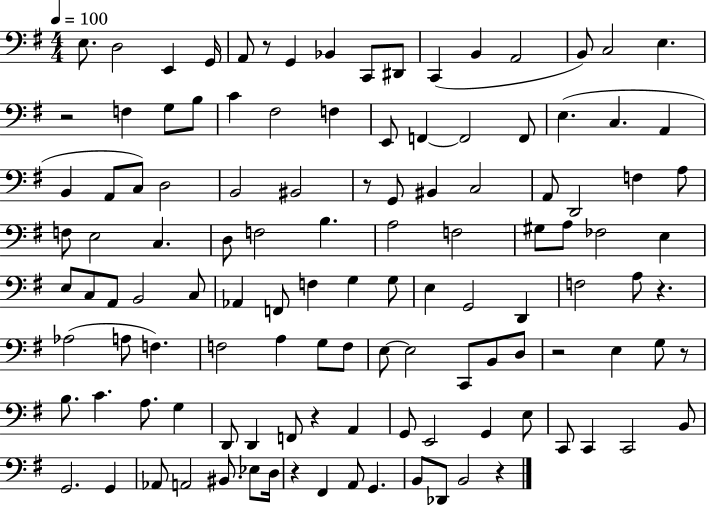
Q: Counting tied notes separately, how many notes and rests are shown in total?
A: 120